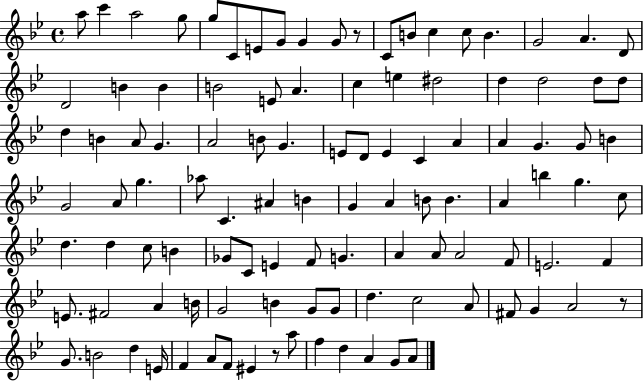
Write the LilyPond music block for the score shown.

{
  \clef treble
  \time 4/4
  \defaultTimeSignature
  \key bes \major
  a''8 c'''4 a''2 g''8 | g''8 c'8 e'8 g'8 g'4 g'8 r8 | c'8 b'8 c''4 c''8 b'4. | g'2 a'4. d'8 | \break d'2 b'4 b'4 | b'2 e'8 a'4. | c''4 e''4 dis''2 | d''4 d''2 d''8 d''8 | \break d''4 b'4 a'8 g'4. | a'2 b'8 g'4. | e'8 d'8 e'4 c'4 a'4 | a'4 g'4. g'8 b'4 | \break g'2 a'8 g''4. | aes''8 c'4. ais'4 b'4 | g'4 a'4 b'8 b'4. | a'4 b''4 g''4. c''8 | \break d''4. d''4 c''8 b'4 | ges'8 c'8 e'4 f'8 g'4. | a'4 a'8 a'2 f'8 | e'2. f'4 | \break e'8. fis'2 a'4 b'16 | g'2 b'4 g'8 g'8 | d''4. c''2 a'8 | fis'8 g'4 a'2 r8 | \break g'8. b'2 d''4 e'16 | f'4 a'8 f'8 eis'4 r8 a''8 | f''4 d''4 a'4 g'8 a'8 | \bar "|."
}